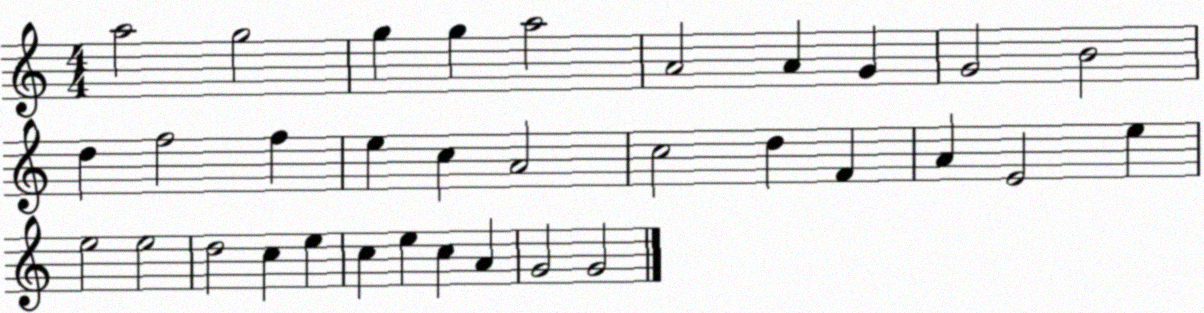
X:1
T:
M:4/4
L:1/8
K:C
a4 g4 | g2 g2 a4 | A4 A2 G2 | G4 B4 |
d2 f4 f2 | e2 c2 A4 | c4 d2 F2 | A2 E4 e2 |
e4 e4 | d4 c2 e2 | c2 e2 c2 A2 | G4 G4 |]